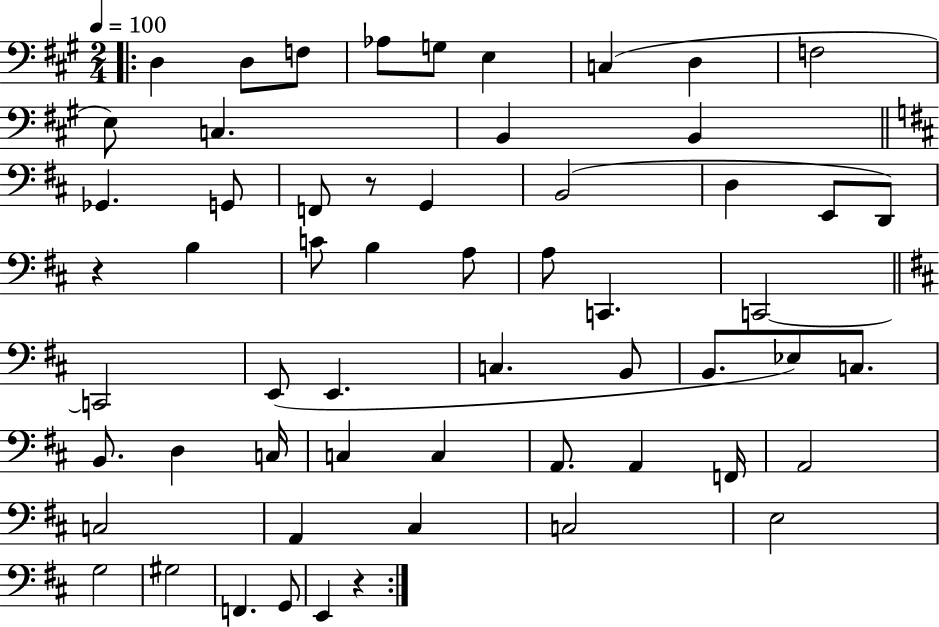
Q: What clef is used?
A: bass